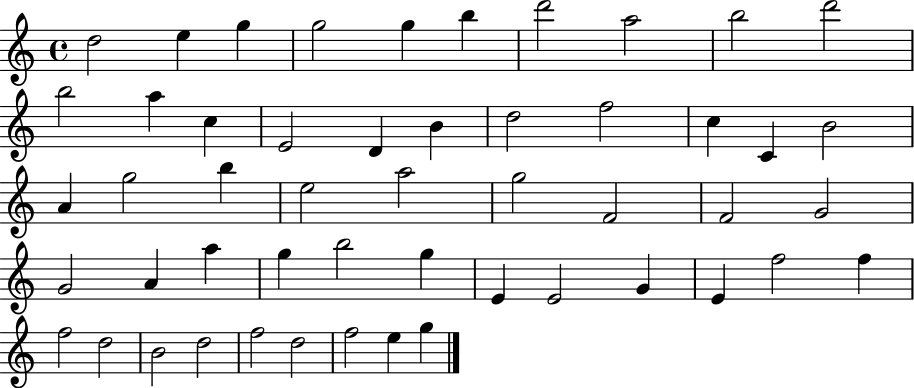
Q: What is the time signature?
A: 4/4